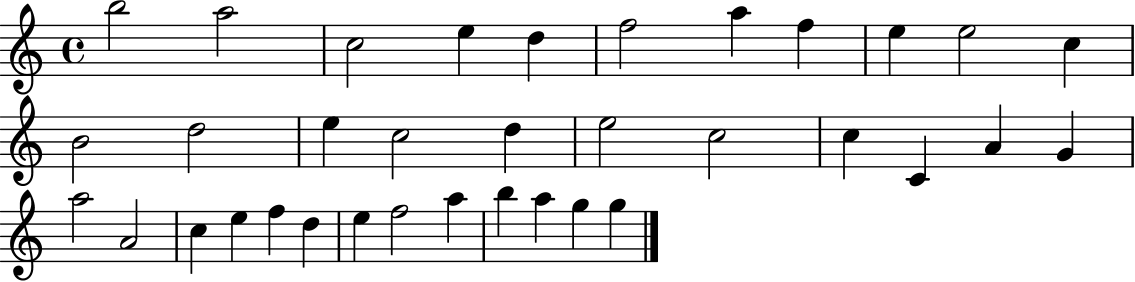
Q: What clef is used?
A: treble